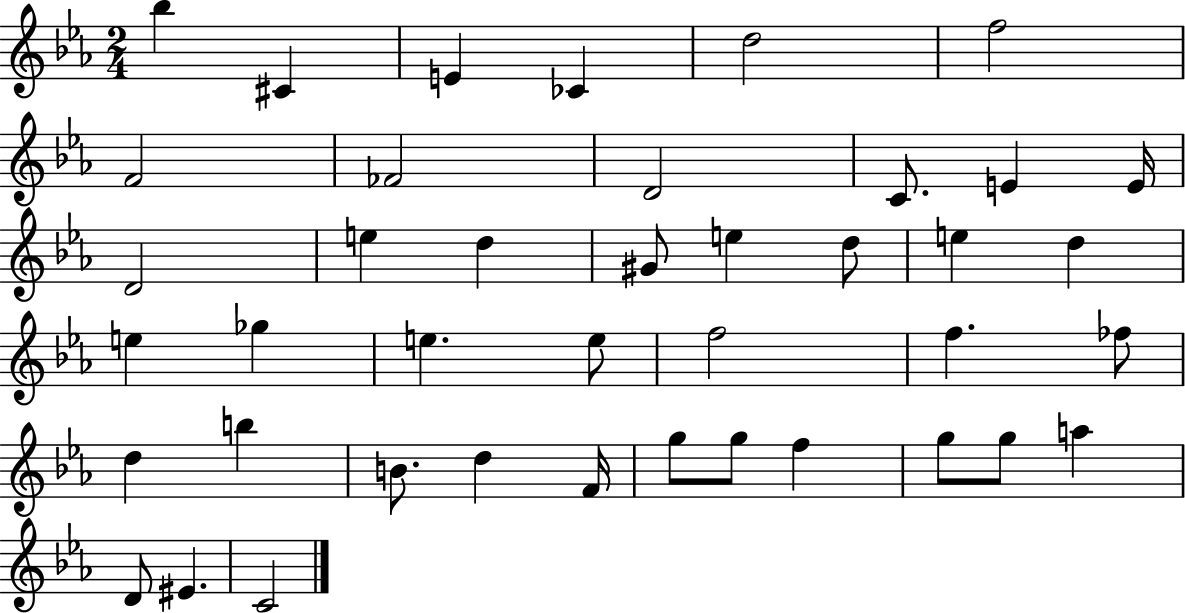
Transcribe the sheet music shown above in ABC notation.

X:1
T:
M:2/4
L:1/8
K:Eb
b2 ^C2 | =E2 _C2 | d4 | f4 |
F4 | _F4 | D4 | C3/2 =E2 =E/2 |
D4 | =e2 d2 | ^G =e2 d | =e2 d2 |
=e2 _g2 | =e3 =e | f4 | f3 _f |
d2 =b2 | =B3/2 d2 F/2 | g g f2 | g g =a2 |
D ^E3 | C4 |]